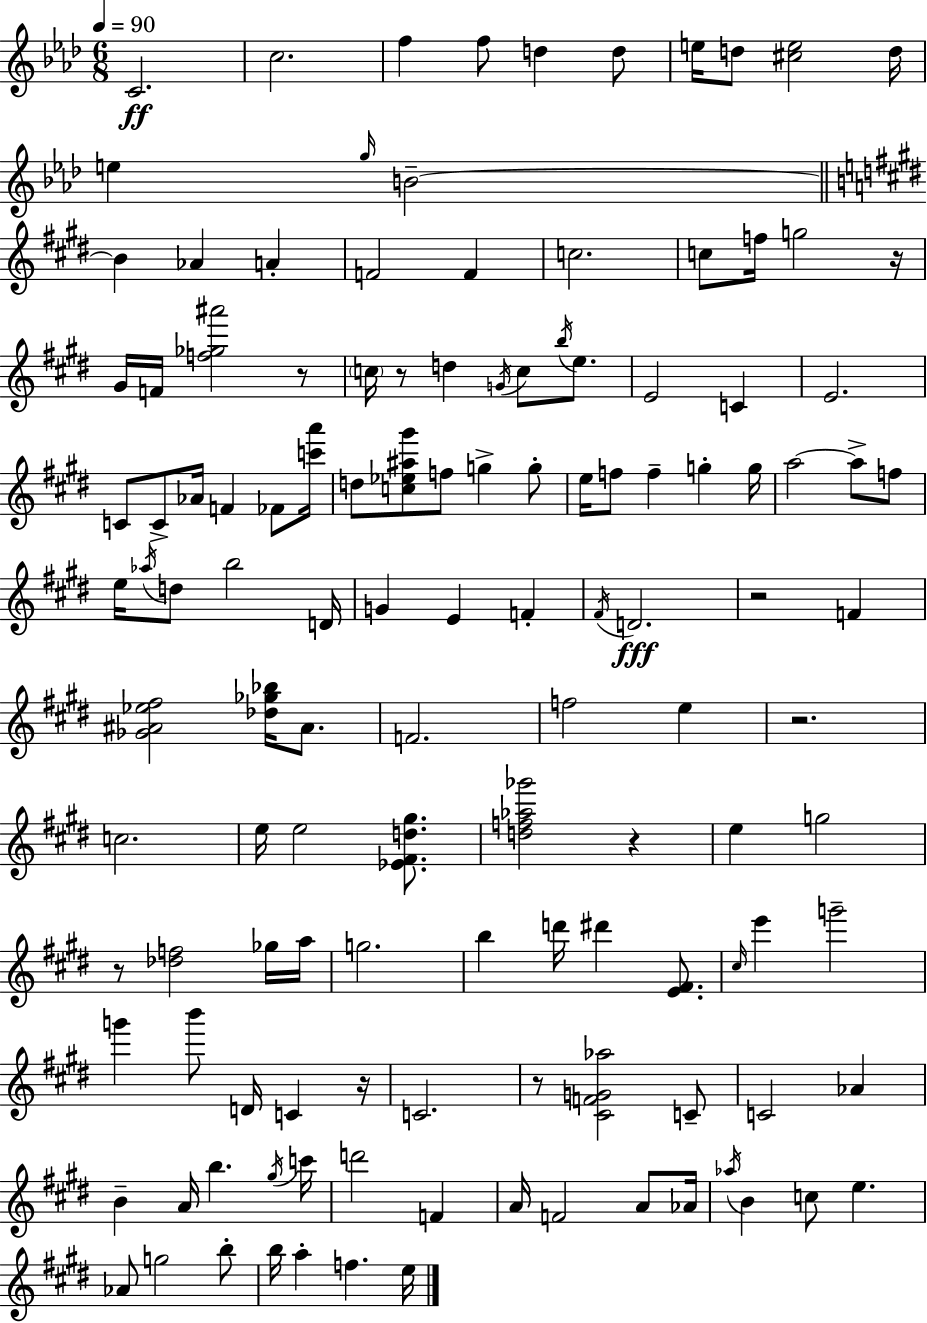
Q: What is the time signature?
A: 6/8